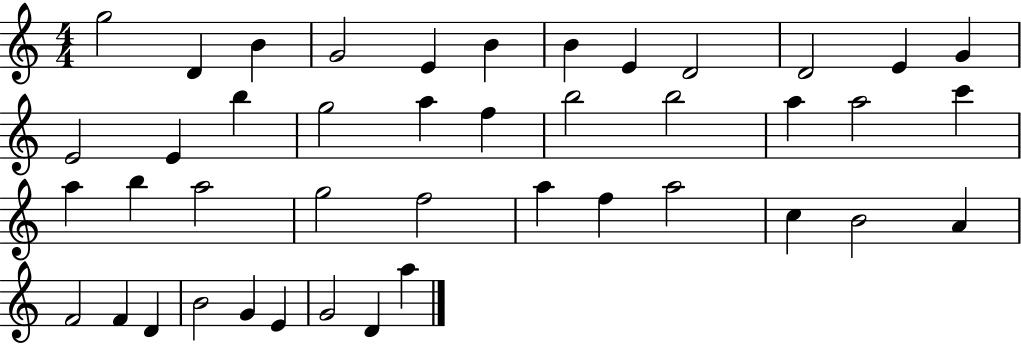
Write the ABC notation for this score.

X:1
T:
M:4/4
L:1/8
K:C
g4 D2 B2 | G4 E2 B2 | B2 E2 D4 | D4 E2 G2 |
E4 E2 b2 | g4 a2 f2 | b4 b4 | a2 a4 c'2 |
a2 b2 a4 | g4 f4 | a2 f2 a4 | c2 B4 A2 |
F4 F2 D2 | B4 G2 E2 | G4 D2 a2 |]